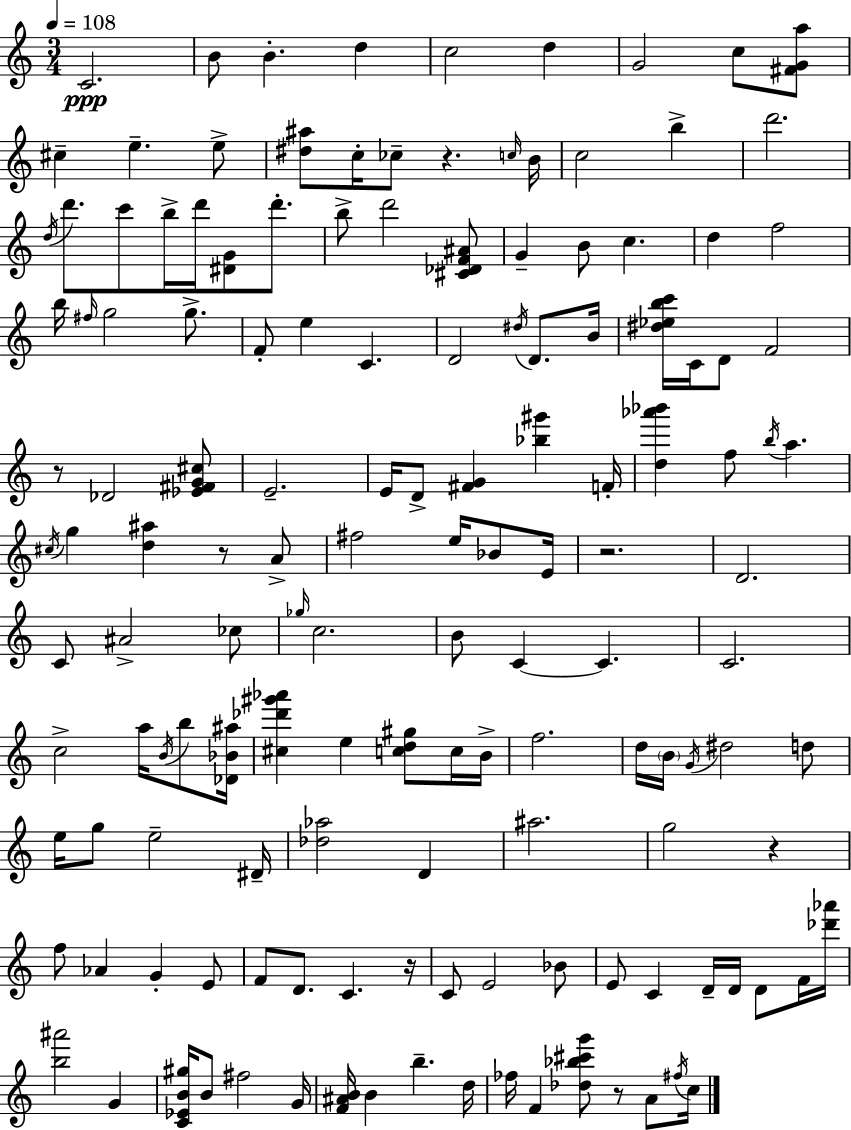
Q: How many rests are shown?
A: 7